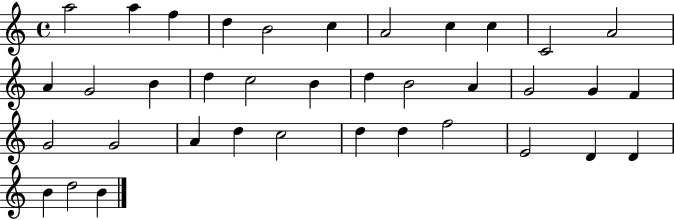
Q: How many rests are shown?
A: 0